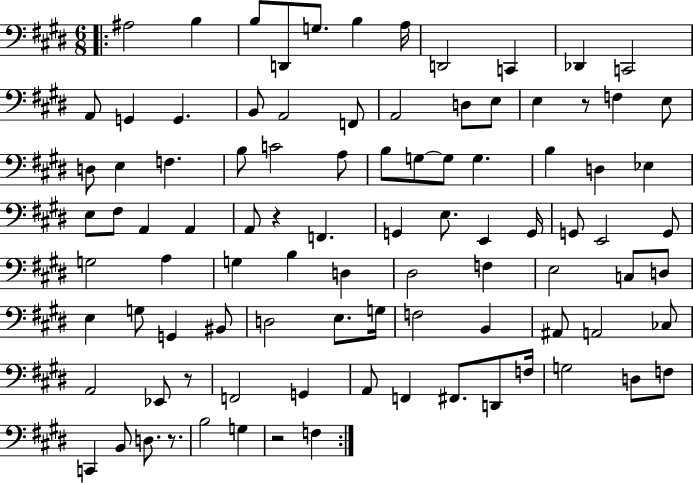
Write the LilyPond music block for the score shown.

{
  \clef bass
  \numericTimeSignature
  \time 6/8
  \key e \major
  \repeat volta 2 { \bar ".|:" ais2 b4 | b8 d,8 g8. b4 a16 | d,2 c,4 | des,4 c,2 | \break a,8 g,4 g,4. | b,8 a,2 f,8 | a,2 d8 e8 | e4 r8 f4 e8 | \break d8 e4 f4. | b8 c'2 a8 | b8 g8~ g8 g4. | b4 d4 ees4 | \break e8 fis8 a,4 a,4 | a,8 r4 f,4. | g,4 e8. e,4 g,16 | g,8 e,2 g,8 | \break g2 a4 | g4 b4 d4 | dis2 f4 | e2 c8 d8 | \break e4 g8 g,4 bis,8 | d2 e8. g16 | f2 b,4 | ais,8 a,2 ces8 | \break a,2 ees,8 r8 | f,2 g,4 | a,8 f,4 fis,8. d,8 f16 | g2 d8 f8 | \break c,4 b,8 d8. r8. | b2 g4 | r2 f4 | }
}